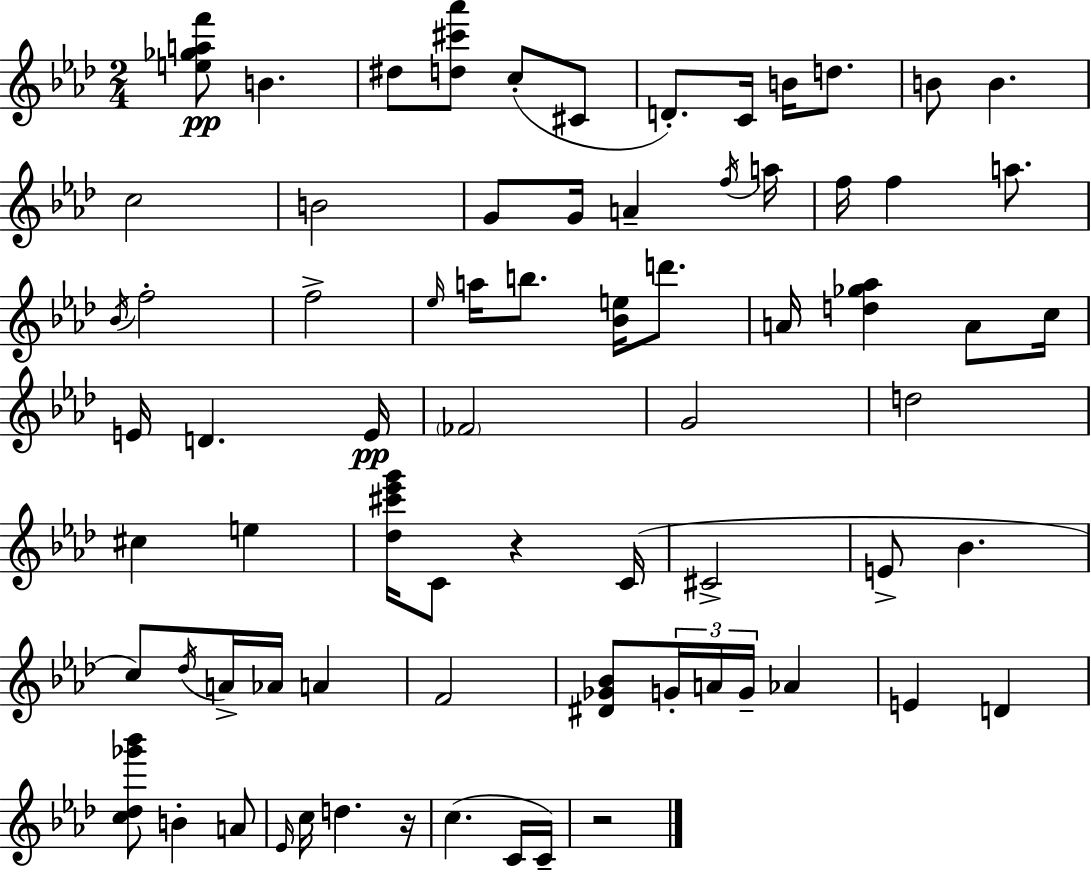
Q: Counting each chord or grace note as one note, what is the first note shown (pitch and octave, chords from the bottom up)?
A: [E5,Gb5,A5,F6]